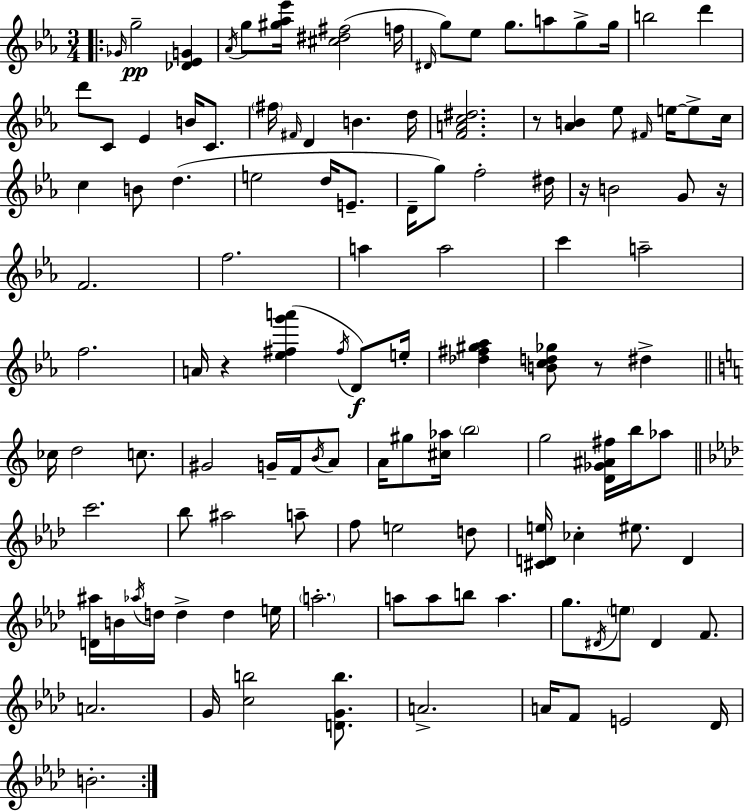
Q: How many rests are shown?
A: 5